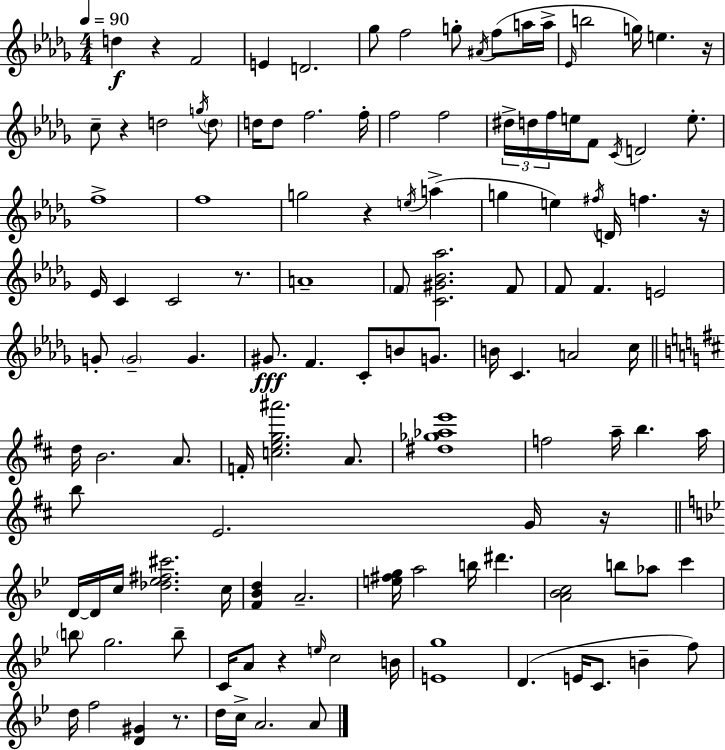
X:1
T:
M:4/4
L:1/8
Q:1/4=90
K:Bbm
!f!=d2 z2 F4 | =E2 =D6 | g f4 .=g {/^A/2} (f =a/2 !accent!=a/2 | {E/2} =b4 =g/2) =e3 z/2 |
!tenuto!c z2 =d4 {/=g/2} =d | =d/2 =d f6 .f/2 | f4 f4 | (3!accent!^d/2 =d/2 f/2 =e/2 F {/C/2} =D4 .=e3/2 |
!accent!f8 | f8 | =g4 z2 {/=e/2} (!accent!=a2 | =g2 =e2) {/^f/2} =D/2 =f3 z/2 |
E/2 C2 C4 z3/2 | !tenuto!=A8 | F [C^GBa]6 F | F F3 =E4 |
.=G !tenuto!=G4 =G3 | !fff!^G3/2 F3 .C =B =G3/2 | =B/2 C3 =A4 c/2 ||
K:D
d/2 B6 A3/2 | .=F/2 [=ceg^a']6 =A3/2 | [^d_g_ae']8 | =f4 !tenuto!a/2 b3 a/2 |
b E6 G/2 z/2 ||
K:Bb
D/2- D/2 c/2 [_de^f^c']6 =c/2 | [FBd]2 !tenuto!A6 | [=e^fg]/2 a4 =b/2 ^d'3 | [ABc]4 =b _a c'2 |
=b g6 !tenuto!=b | C/2 A z2 {=e/2} c4 =B/2 | [=Eg]8 | (D3 =E/2 C3/2 !tenuto!=B2 f) |
d/2 f4 [D^G]2 z3/2 | d/2 !accent!c/2 A6 A |]